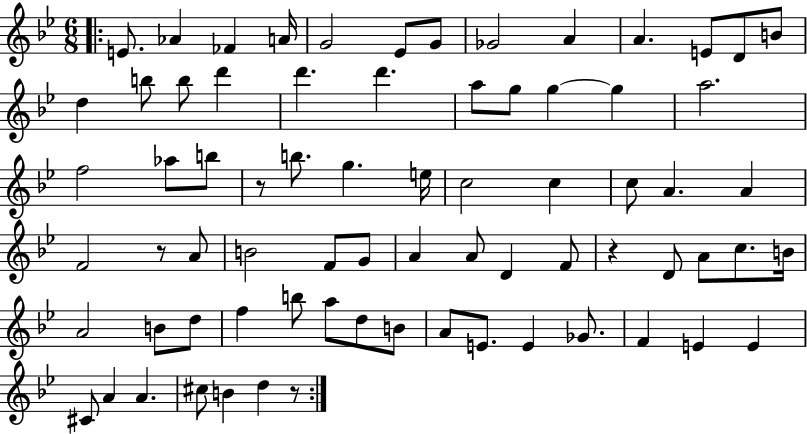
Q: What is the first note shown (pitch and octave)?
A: E4